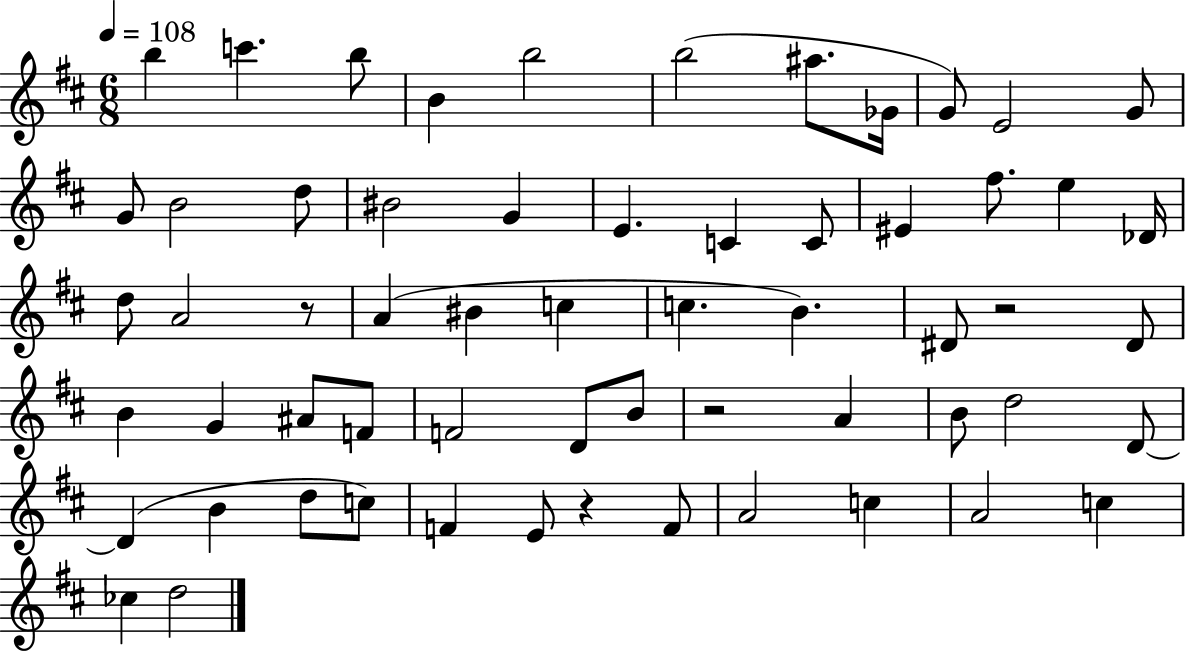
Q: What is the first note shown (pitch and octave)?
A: B5